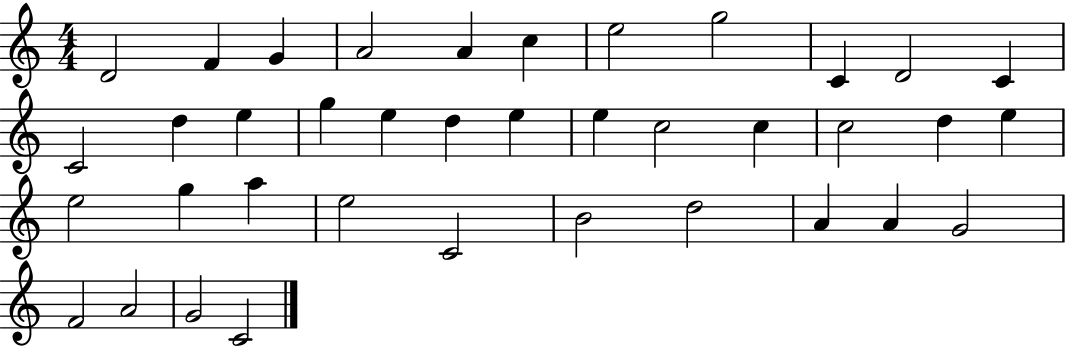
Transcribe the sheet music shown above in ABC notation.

X:1
T:
M:4/4
L:1/8
K:C
D4 F2 G2 | A4 A2 c2 | e4 g4 | C2 D4 C2 |
C4 d2 e2 | g2 e2 d2 e2 | e2 c4 c2 | c4 d2 e2 |
e4 g2 a2 | e4 C4 | B4 d4 | A2 A2 G4 |
F4 A4 | G4 C4 |]